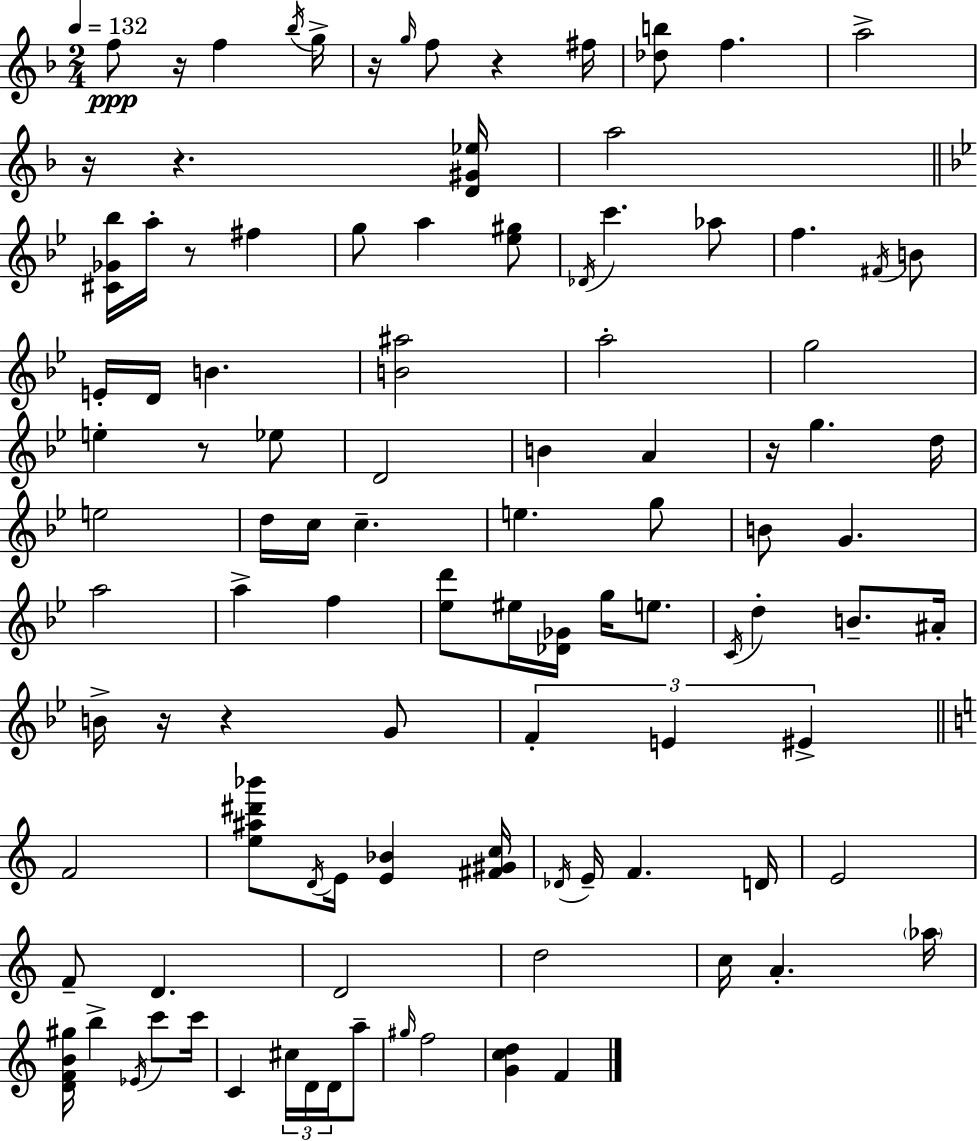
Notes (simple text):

F5/e R/s F5/q {Bb5/s} G5/s R/s {G5/s} F5/e R/q F#5/s [Db5,B5]/e F5/q. A5/h R/s R/q. [D4,G#4,Eb5]/s A5/h [C#4,Gb4,Bb5]/s A5/s R/e F#5/q G5/e A5/q [Eb5,G#5]/e {Db4/s} C6/q. Ab5/e F5/q. {F#4/s} B4/e E4/s D4/s B4/q. [B4,A#5]/h A5/h G5/h E5/q R/e Eb5/e D4/h B4/q A4/q R/s G5/q. D5/s E5/h D5/s C5/s C5/q. E5/q. G5/e B4/e G4/q. A5/h A5/q F5/q [Eb5,D6]/e E#5/s [Db4,Gb4]/s G5/s E5/e. {C4/s} D5/q B4/e. A#4/s B4/s R/s R/q G4/e 3(F4/q E4/q E#4/q) F4/h [E5,A#5,D#6,Bb6]/e {D4/s} E4/s [E4,Bb4]/q [F#4,G#4,C5]/s {Db4/s} E4/s F4/q. D4/s E4/h F4/e D4/q. D4/h D5/h C5/s A4/q. Ab5/s [D4,F4,B4,G#5]/s B5/q {Eb4/s} C6/e C6/s C4/q 3(C#5/s D4/s D4/s) A5/e {G#5/s} F5/h [G4,C5,D5]/q F4/q